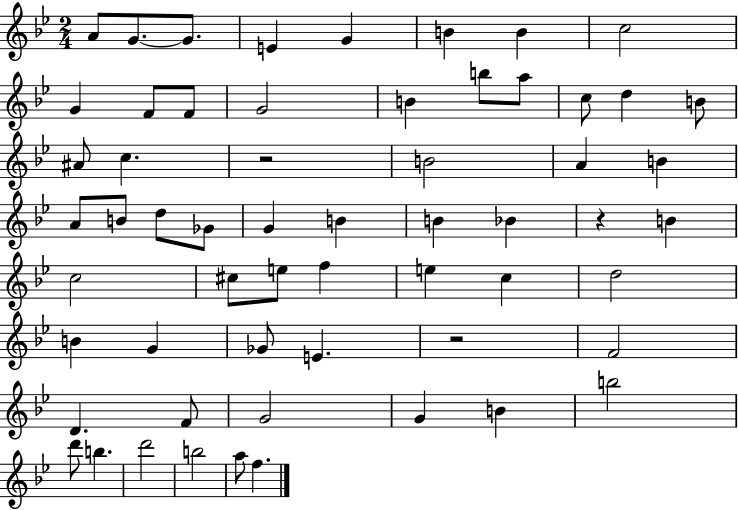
{
  \clef treble
  \numericTimeSignature
  \time 2/4
  \key bes \major
  a'8 g'8.~ g'8. | e'4 g'4 | b'4 b'4 | c''2 | \break g'4 f'8 f'8 | g'2 | b'4 b''8 a''8 | c''8 d''4 b'8 | \break ais'8 c''4. | r2 | b'2 | a'4 b'4 | \break a'8 b'8 d''8 ges'8 | g'4 b'4 | b'4 bes'4 | r4 b'4 | \break c''2 | cis''8 e''8 f''4 | e''4 c''4 | d''2 | \break b'4 g'4 | ges'8 e'4. | r2 | f'2 | \break d'4. f'8 | g'2 | g'4 b'4 | b''2 | \break d'''8 b''4. | d'''2 | b''2 | a''8 f''4. | \break \bar "|."
}